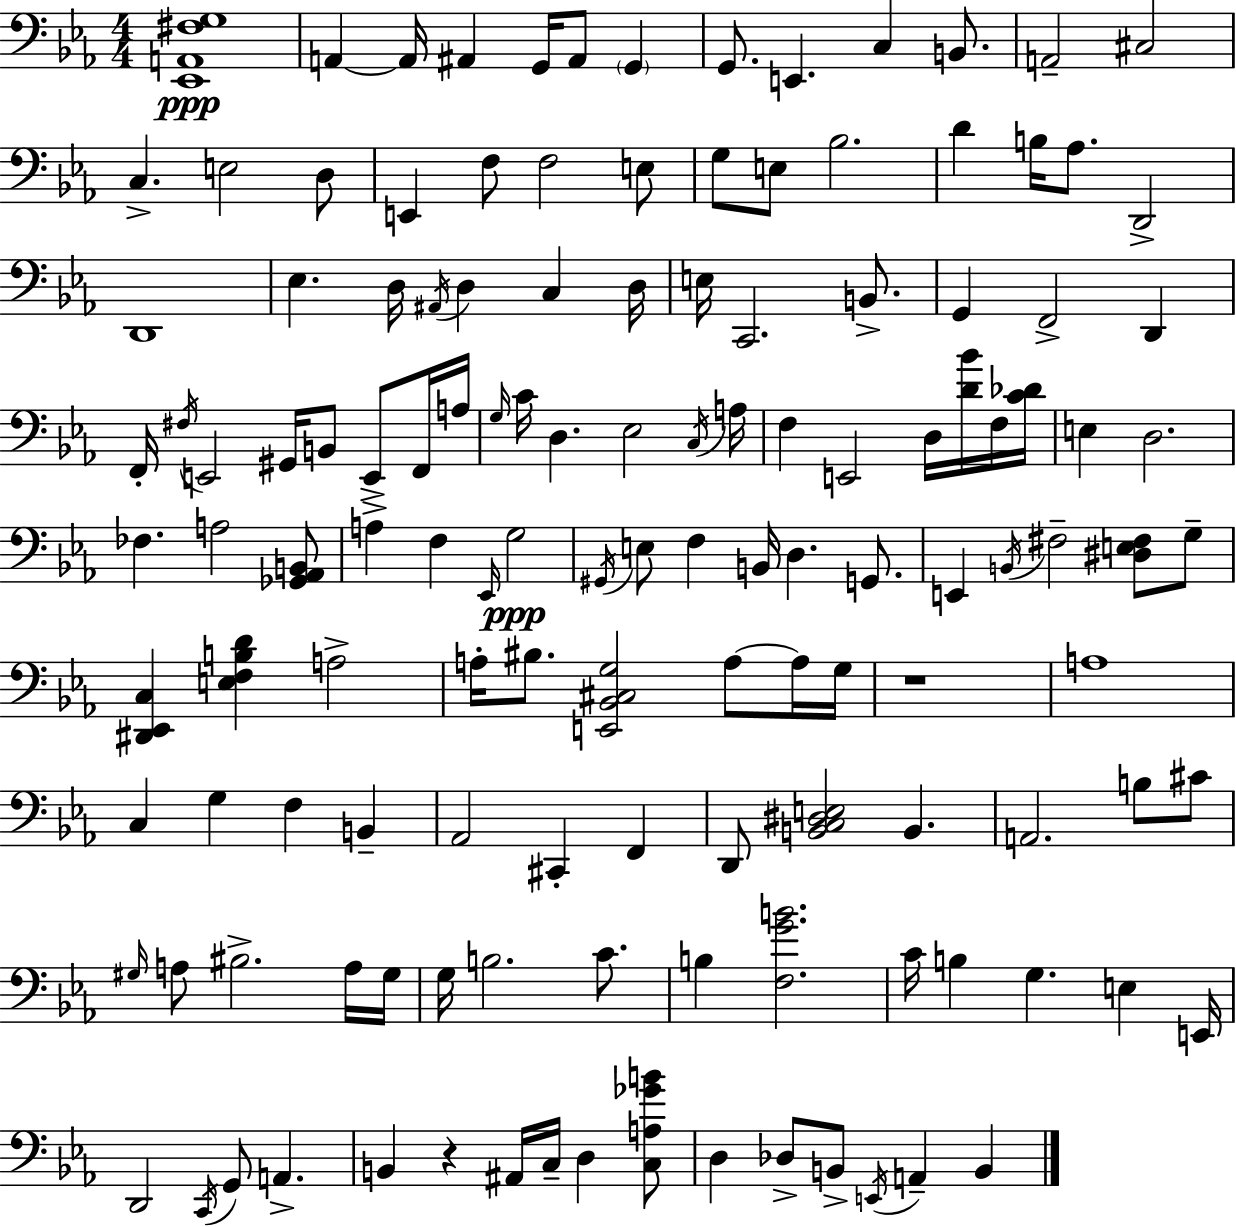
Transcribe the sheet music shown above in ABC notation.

X:1
T:
M:4/4
L:1/8
K:Cm clef=bass
!ppp![E,,=A,,^F,G,]8 | =A,,2- =A,,/2 ^A,,2 G,,/2 ^A,, G,,2 | G,,3/2 =E,,3 C,2 =B,,3/2 | !tenuto!=A,,4 ^C,4 |
!accent!C,3 =E,4 D, | =E,,2 F, F,4 =E, | G, =E, B,6 | D2 =B,/2 A,3/2 !accent!D,,4 |
D,,8 | E,3 D,/2 {/^A,,/2} D,2 C,2 D,/2 | =E,/2 C,,6 !accent!=B,,3/2 | G,,2 !accent!F,,4 D,,2 |
.F,,/2 {/^F,/2} =E,,4 ^G,,/2 =B,, !accent!=E,, =F,,/2 =A,/2 | {G,/2} C/2 D,3 E,4 {/C,/2} =A,/2 | F,2 =E,,4 D,/2 [DB]/2 F,/2 [C_D]/2 | =E,2 D,6 |
_F,3 =A,4 [_G,,_A,,=B,,] | !accent!=A,2 F,2 {E,,/2} !ppp!G,4 | {/^G,,/2} =E, F,2 =B,,/2 D,3 =G,,3/2 | =E,,2 {/=B,,/2} !tenuto!^F,4 [^D,=E,^F,] !tenuto!G, |
[^D,,E,,C,]2 [=E,F,=B,=D]2 !accent!=A,4 | .=A,/2 ^B,3/2 [=E,,_B,,^C,G,]4 =A,- =A,/2 G,/2 | z8 | =A,8 |
C,2 G,2 F,2 !tenuto!=B,,2 | A,,4 .^C,,2 F,,2 | D,, [=B,,C,^D,=E,]4 =B,,3 | =A,,6 =B, ^C |
{^G,/2} =A, !accent!^B,6 =A,/2 ^G,/2 | G,/2 =B,6 C3/2 | =B,2 [F,G=B]6 | C/2 =B,2 G,3 =E,2 =E,,/2 |
D,,4 {/C,,/2} G,, !accent!=A,,3 | =B,,2 z2 ^A,,/2 !tenuto!C,/2 D,2 [C,=A,_G=B] | D,2 !accent!_D, !accent!=B,, {/=E,,/2} !tenuto!=A,,2 =B,,2 |]